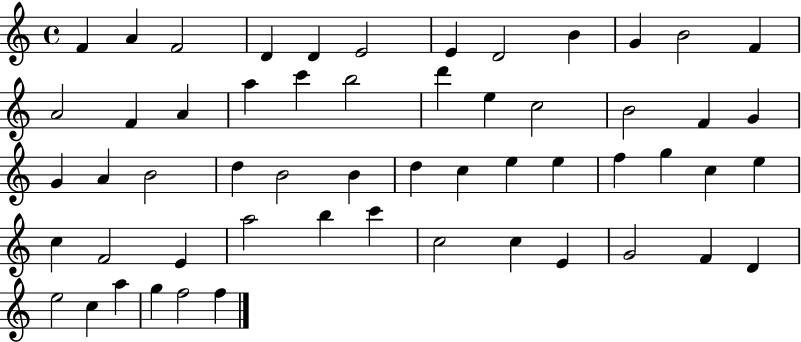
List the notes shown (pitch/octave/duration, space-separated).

F4/q A4/q F4/h D4/q D4/q E4/h E4/q D4/h B4/q G4/q B4/h F4/q A4/h F4/q A4/q A5/q C6/q B5/h D6/q E5/q C5/h B4/h F4/q G4/q G4/q A4/q B4/h D5/q B4/h B4/q D5/q C5/q E5/q E5/q F5/q G5/q C5/q E5/q C5/q F4/h E4/q A5/h B5/q C6/q C5/h C5/q E4/q G4/h F4/q D4/q E5/h C5/q A5/q G5/q F5/h F5/q